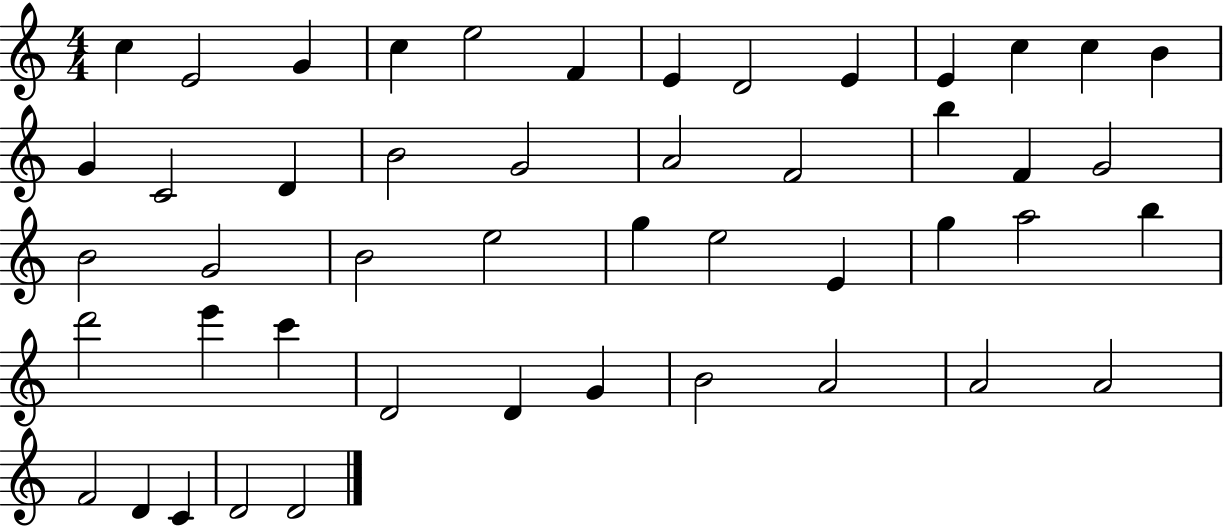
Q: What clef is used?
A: treble